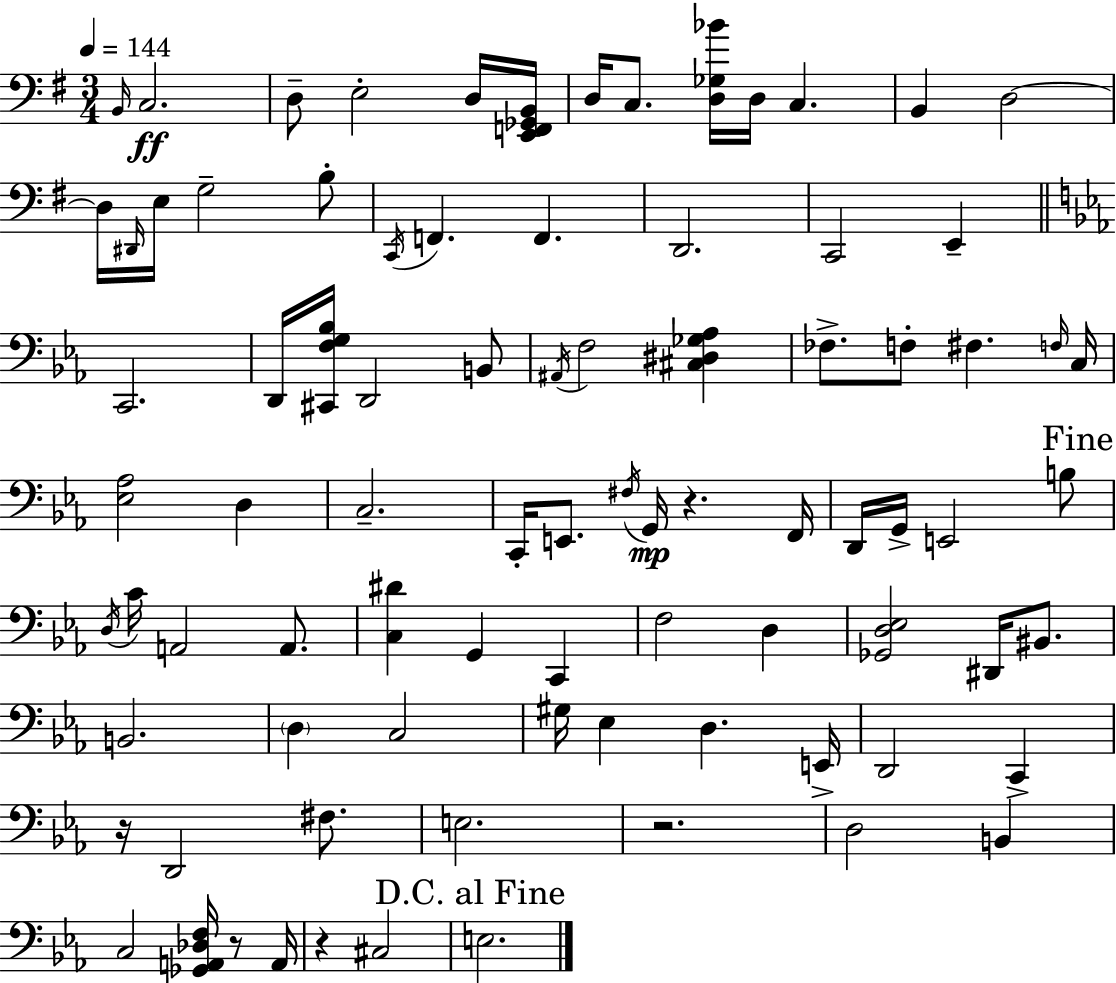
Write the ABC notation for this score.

X:1
T:
M:3/4
L:1/8
Q:1/4=144
K:G clef=bass
{B,,/2} !ff!C,6 | !tenuto!D, .E,4 D,/2 [E,,=F,,_G,,B,,]/2 | D,/2 C,3/2 [D,_G,_B]/2 D,/2 C,3 | B,,2 D,4- |
D,/2 {^D,,/2} E,/2 !tenuto!G,4 .B, | {/C,,/2} =F,,3 =F,,3 | D,,6 | C,,4 !tenuto!E,,2 ||
K:Eb clef=bass
C,,6 | D,,/2 [^C,,F,G,B,]/2 D,,4 =B,, | {/^A,,/2} F,4 [^C,^D,_G,_A,]2 | !accent!_F,3/2 .=F, ^F,3 {=F,/2} C,/2 |
[E,A,]4 D,2 | !tenuto!C,6 | .C,,/2 =E,,3/2 {/^F,/2} !mp!G,,/2 z3 =F,,/2 | D,,/2 !accent!G,,/2 =E,,4 =B, "^Fine"|
{/D,/2} C/2 =A,,4 =A,,3/2 | [C,^D]2 G,,2 C,,2 | F,4 D,2 | [_G,,D,E,]4 ^D,,/2 ^B,,3/2 |
=B,,6 | D,2 C,4 | ^G,/2 E,2 D,3 !accent!=E,,/2 | D,,4 !accent!C,,2 |
z/2 D,,4 ^F,3/2 | =E,6 | z6 | D,4 =B,,2 |
C,4 [_G,,=A,,_D,F,]/2 z =A,,/2 | z2 ^C,4 | =E,6 "^D.C. al Fine"|]